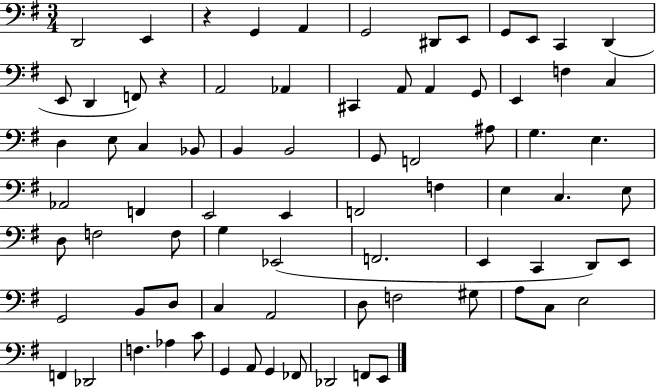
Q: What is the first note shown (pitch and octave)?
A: D2